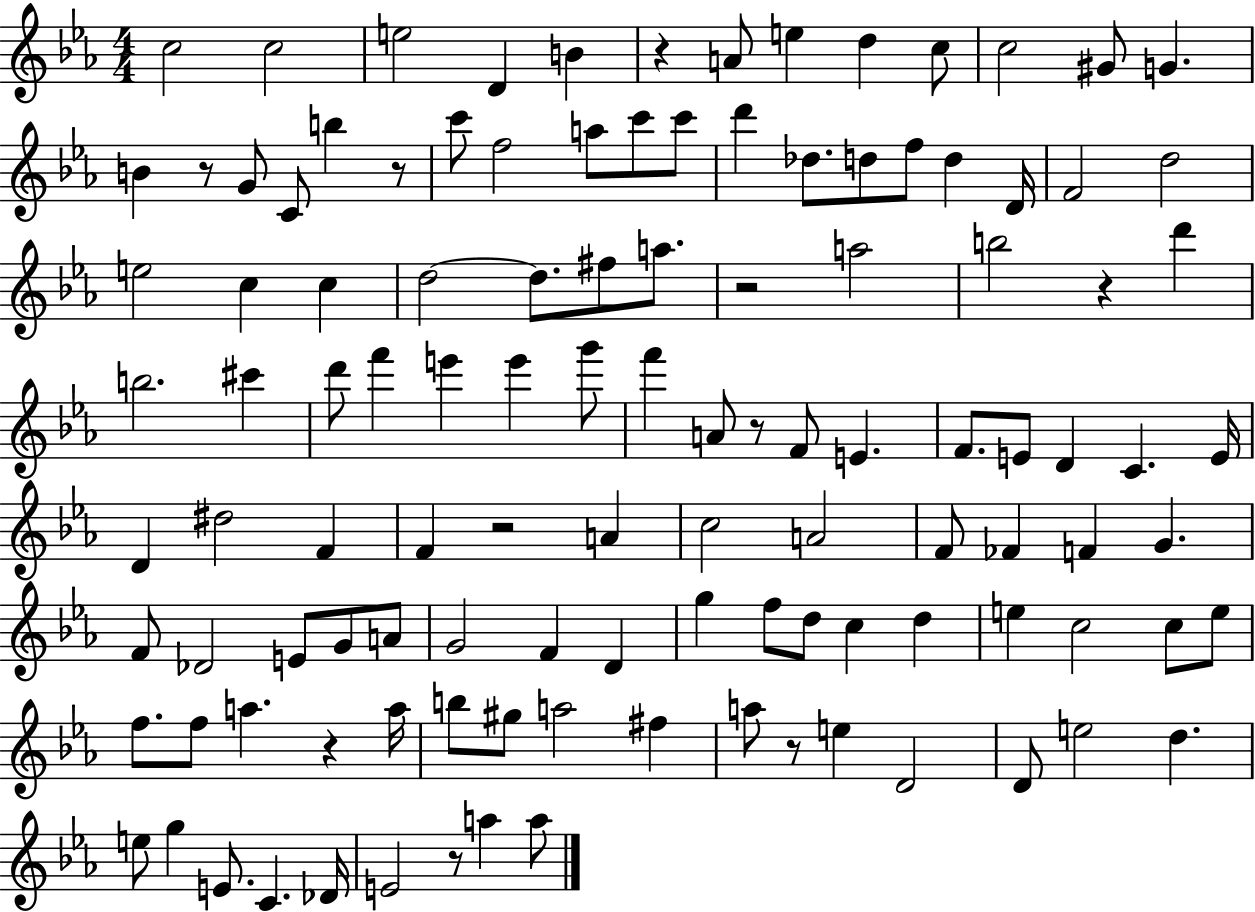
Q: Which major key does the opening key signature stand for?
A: Eb major